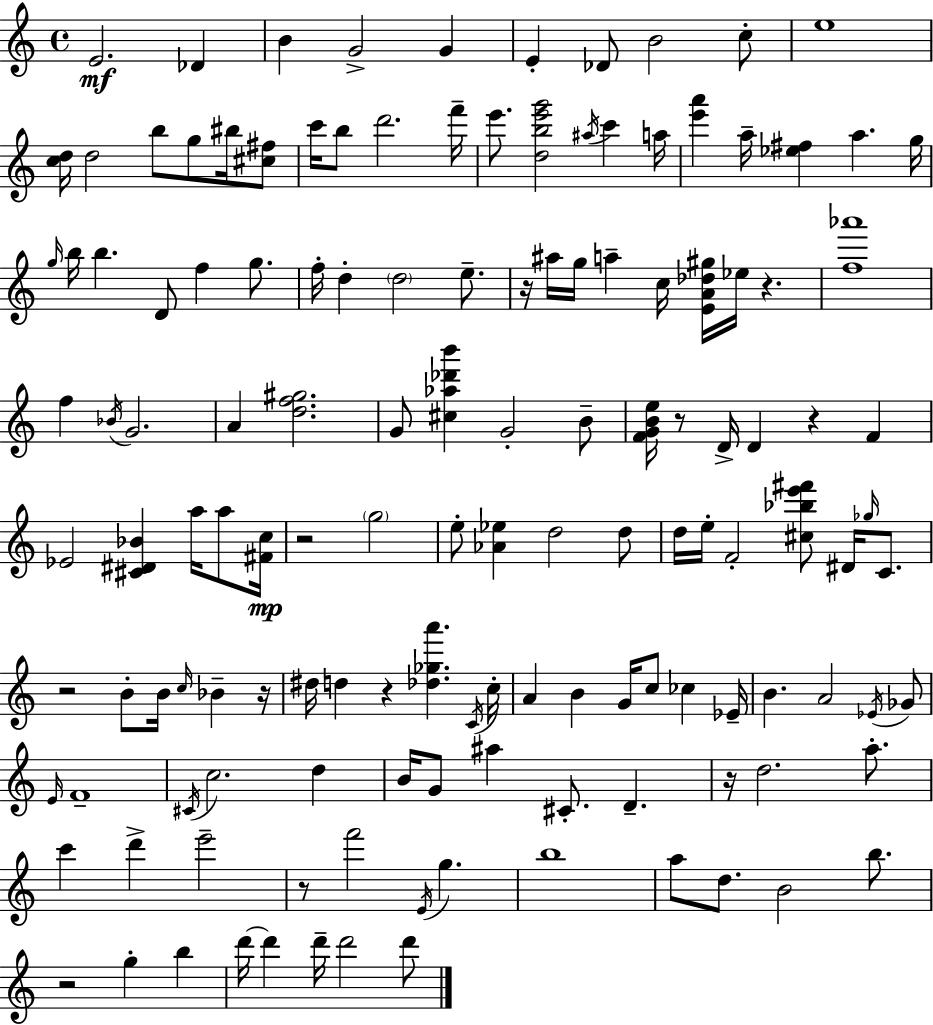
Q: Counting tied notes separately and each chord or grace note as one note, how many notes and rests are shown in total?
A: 137